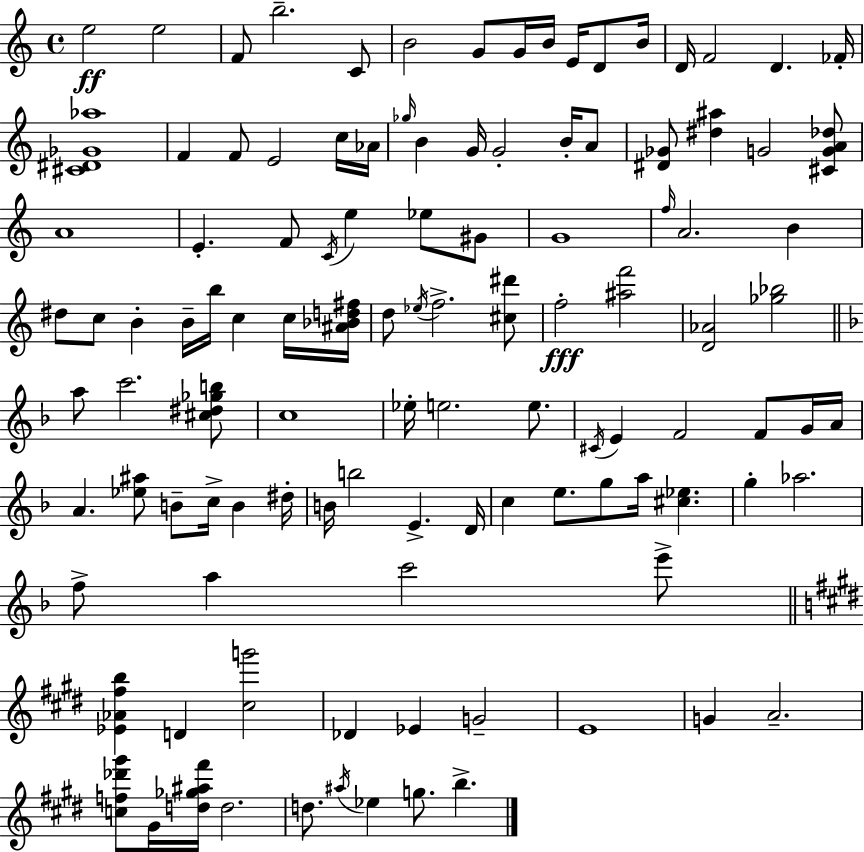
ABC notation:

X:1
T:
M:C
L:1/8
K:C
!ff!e4 e4 | F !tenuto!b6 C | B4 G G/2 B/2 E/2 D B/2 | D/2 F4 D3 ._F/2 |
[^C^D_G_a]8 | F2 F E4 c/2 _A/2 | {_g/2} B2 =G/2 .=G4 .B/2 A | [^D_G] [^d^a]2 =G4 [^C=G=A_d] |
A8 | .E3 F {/C/2} e2 _e ^G | G8 | {f/2} A6 B2 |
^d c .B2 !tenuto!B/2 b/2 c2 c/2 [^A_B=d^f]/2 | d {/_e/2} !accent!f6 [^c^d'] | !fff!.f4 [^af']4 | [D_A]4 [_g_b]4 ||
K:F
a c'6 [^c^d_g=b] | c8 | ._e/2 =e6 =e3/2 | {/^C/2} E2 F4 F G/2 A/2 |
A3 [_e^a] !tenuto!=B !accent!c/2 =B2 .^d/2 | =B/2 =b4 !accent!E3 D/2 | c2 e3/2 g a/2 [^c_e]3 | .g2 _a6 |
!accent!f a2 c'4 !accent!e' ||
K:E
[_E_Afb]2 =D2 [c=g']4 | _D2 _E2 !tenuto!=G4 | E8 | =G2 !tenuto!A6 |
[=c=f_d'g'] G/2 [=d_g^a^f']/2 =d6 | =d3/2 {/^a/2} _e2 =g3/2 !accent!b3 |]